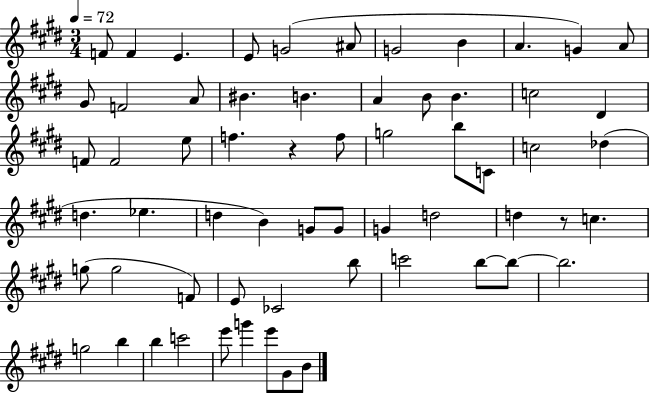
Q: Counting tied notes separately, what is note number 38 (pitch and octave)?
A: G4